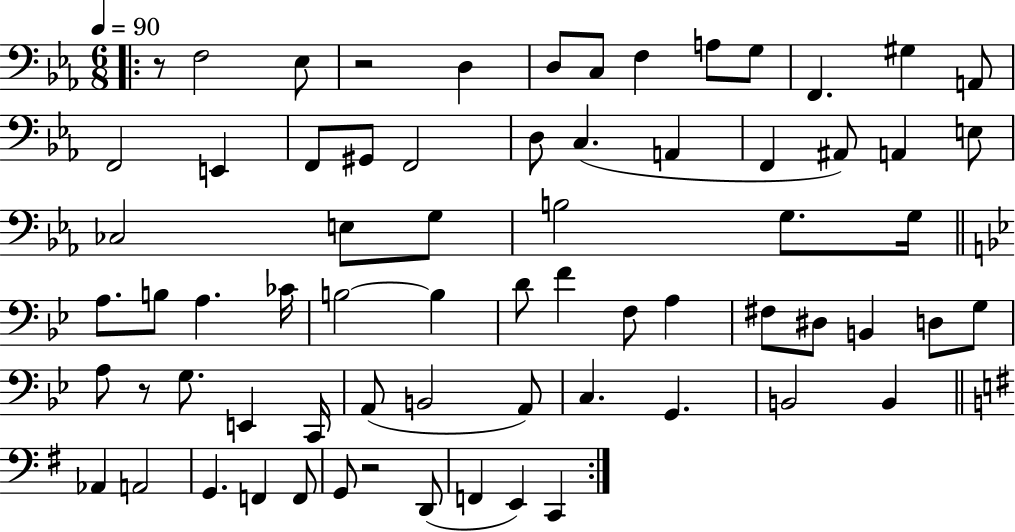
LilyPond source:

{
  \clef bass
  \numericTimeSignature
  \time 6/8
  \key ees \major
  \tempo 4 = 90
  \repeat volta 2 { \bar ".|:" r8 f2 ees8 | r2 d4 | d8 c8 f4 a8 g8 | f,4. gis4 a,8 | \break f,2 e,4 | f,8 gis,8 f,2 | d8 c4.( a,4 | f,4 ais,8) a,4 e8 | \break ces2 e8 g8 | b2 g8. g16 | \bar "||" \break \key bes \major a8. b8 a4. ces'16 | b2~ b4 | d'8 f'4 f8 a4 | fis8 dis8 b,4 d8 g8 | \break a8 r8 g8. e,4 c,16 | a,8( b,2 a,8) | c4. g,4. | b,2 b,4 | \break \bar "||" \break \key g \major aes,4 a,2 | g,4. f,4 f,8 | g,8 r2 d,8( | f,4 e,4) c,4 | \break }
}